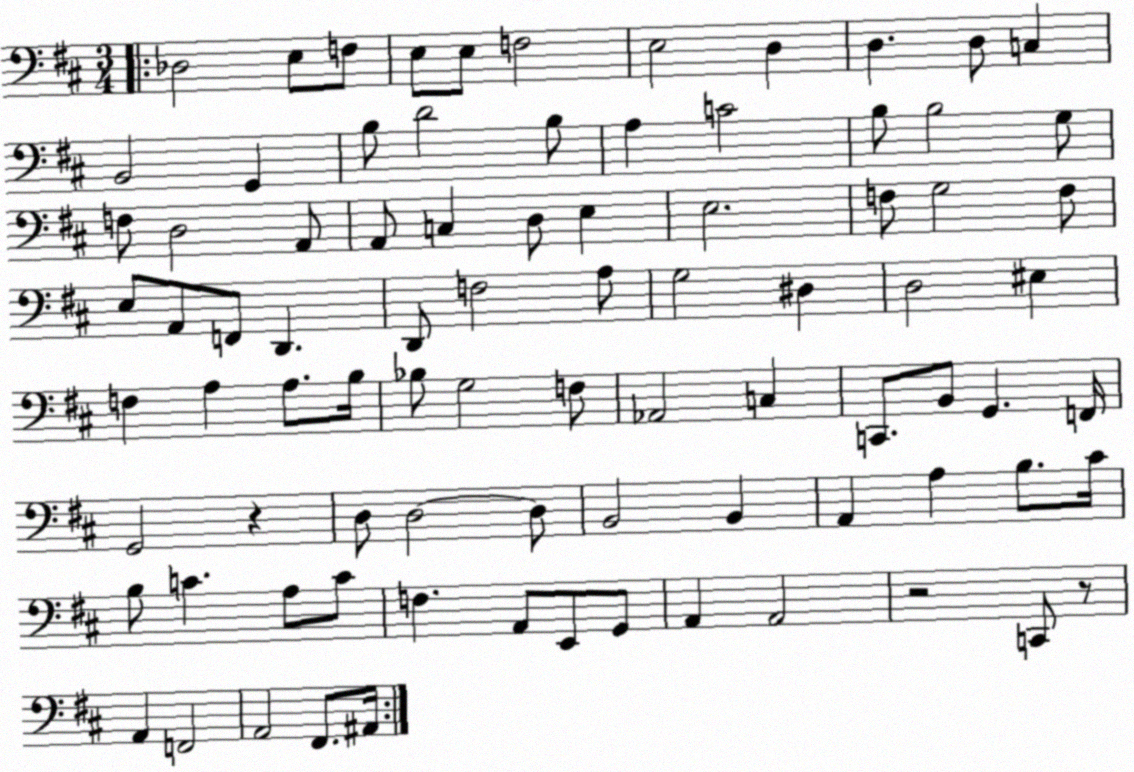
X:1
T:
M:3/4
L:1/8
K:D clef=bass
|: _D,4 E, =F, | E, E, =F,4 | E,4 D,2 | D,3 D, =C,2 |
B,,4 G,,2 | B, D4 B, | A,2 =C4 | B, B,4 G, |
=F, D,4 A,, | A,, =C,2 D, E,2 | E,6 | =F, G,4 =F, |
E, A,, =F,, D,,3 | D,, =F,4 A, | G,4 ^D,2 | D,4 ^E,2 |
=F,2 A,2 A,3/2 B,/2 | _B, G,4 =F, | _A,,4 =C,2 | =C,,3/2 B,, G,,3 =F,,/2 |
G,,4 z2 | D, D,4- D, | B,,4 B,,2 | A,,2 A,2 B,3/2 C/2 |
B, =C3 A, =C | =F,3 A,, E,, G,, | A,,2 A,,4 | z4 =C,, z |
A,,2 =F,,4 | A,,4 F,,3/2 ^A,,/2 :|